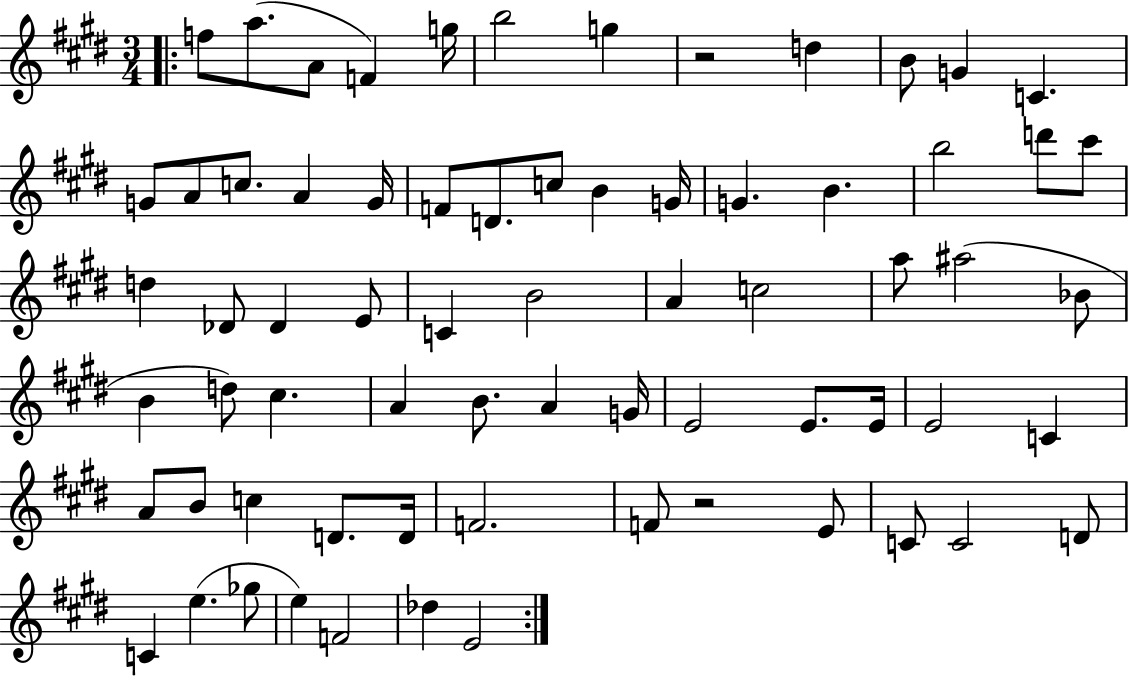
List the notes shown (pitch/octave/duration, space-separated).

F5/e A5/e. A4/e F4/q G5/s B5/h G5/q R/h D5/q B4/e G4/q C4/q. G4/e A4/e C5/e. A4/q G4/s F4/e D4/e. C5/e B4/q G4/s G4/q. B4/q. B5/h D6/e C#6/e D5/q Db4/e Db4/q E4/e C4/q B4/h A4/q C5/h A5/e A#5/h Bb4/e B4/q D5/e C#5/q. A4/q B4/e. A4/q G4/s E4/h E4/e. E4/s E4/h C4/q A4/e B4/e C5/q D4/e. D4/s F4/h. F4/e R/h E4/e C4/e C4/h D4/e C4/q E5/q. Gb5/e E5/q F4/h Db5/q E4/h